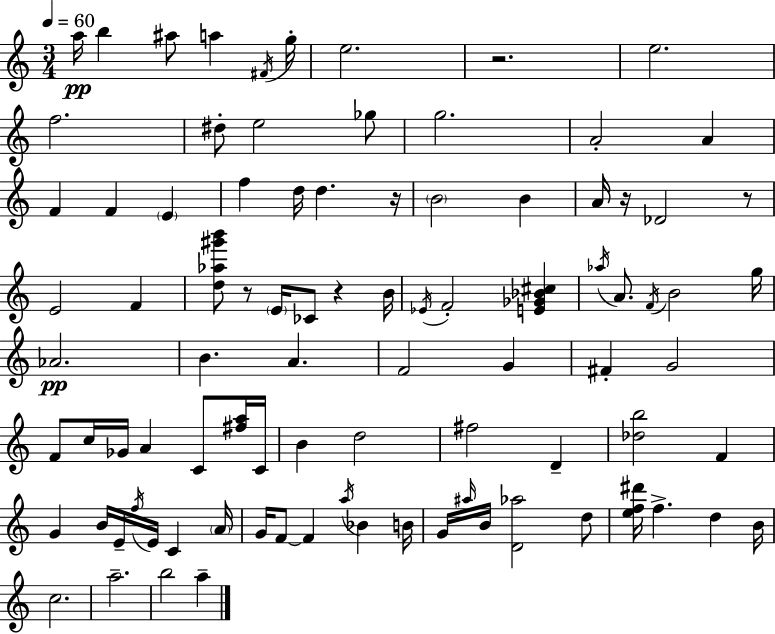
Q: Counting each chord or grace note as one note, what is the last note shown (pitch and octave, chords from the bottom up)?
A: A5